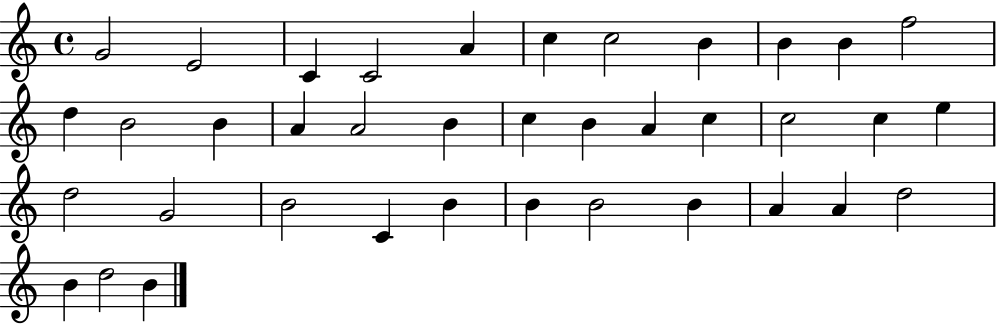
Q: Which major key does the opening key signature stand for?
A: C major